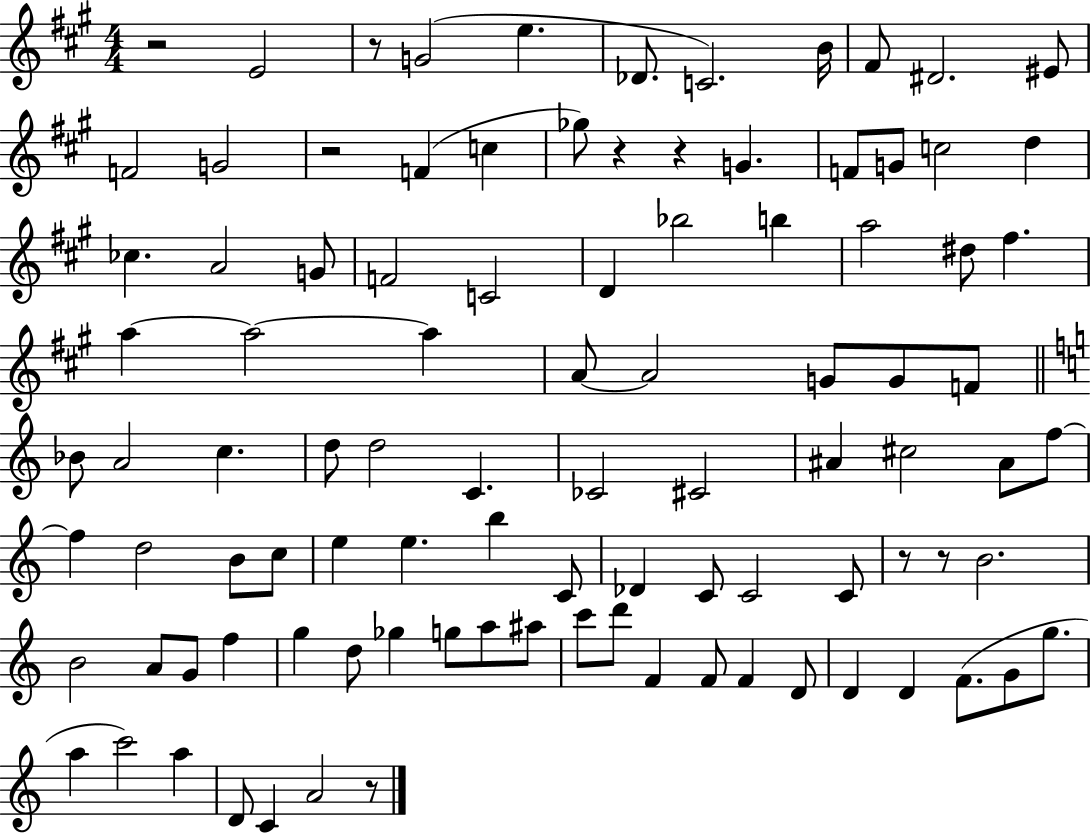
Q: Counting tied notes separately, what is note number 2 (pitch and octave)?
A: G4